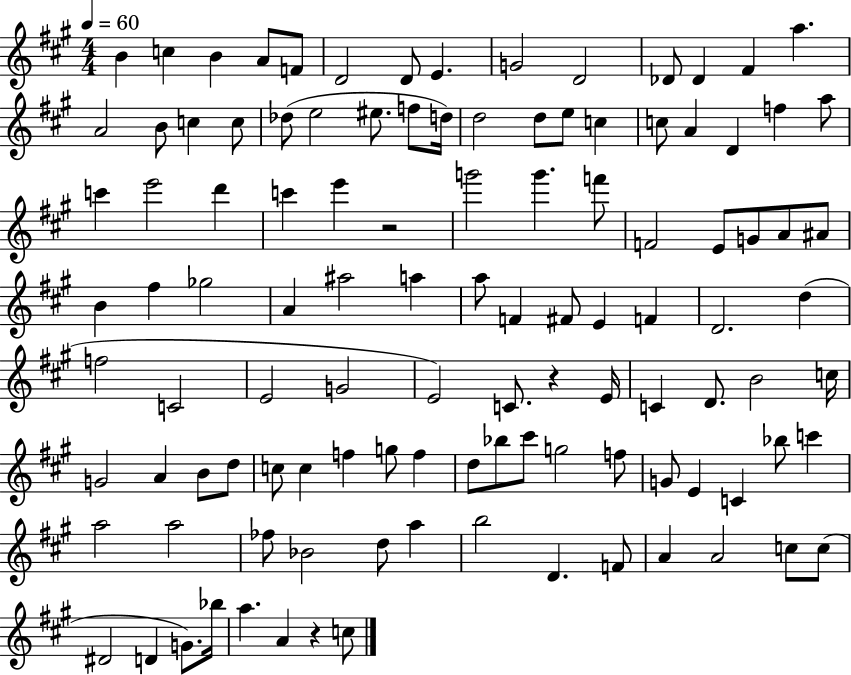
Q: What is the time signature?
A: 4/4